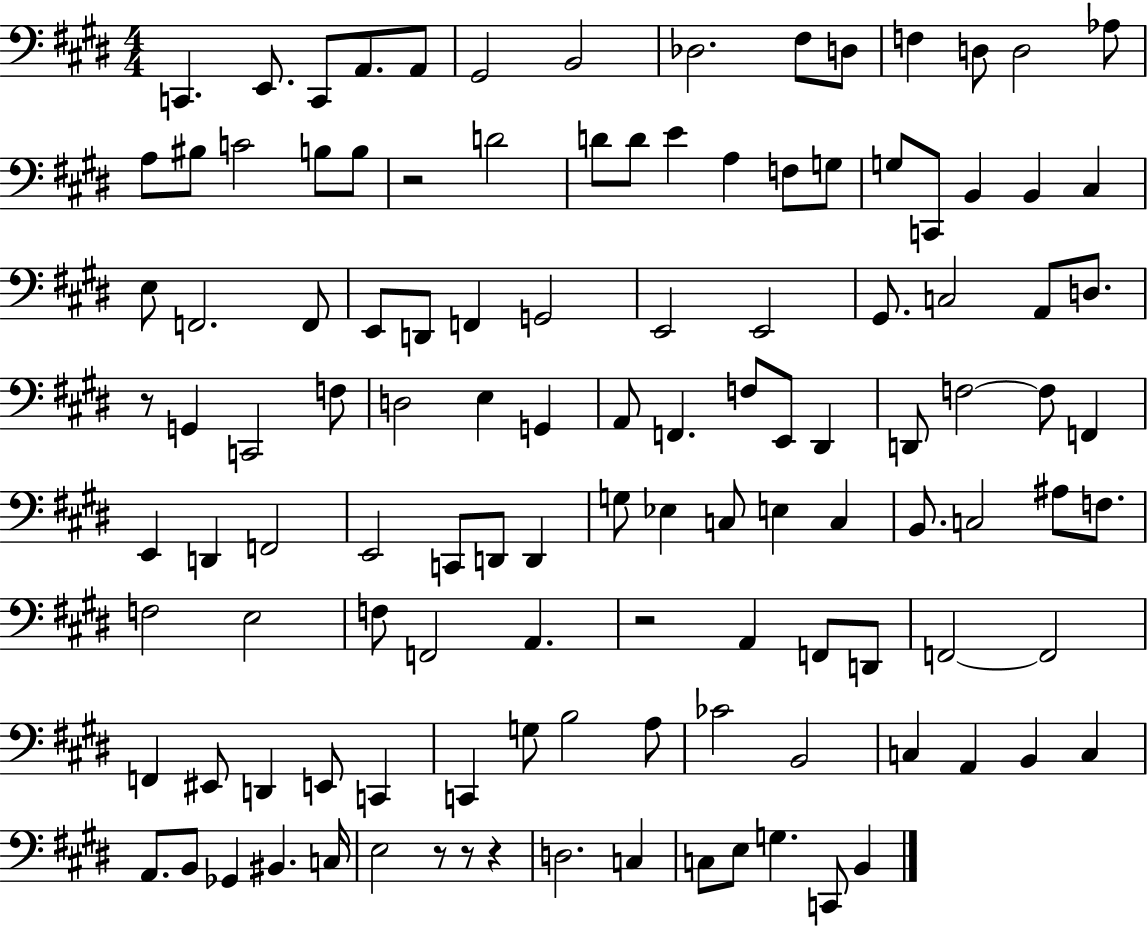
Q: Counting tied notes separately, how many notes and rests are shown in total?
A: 119